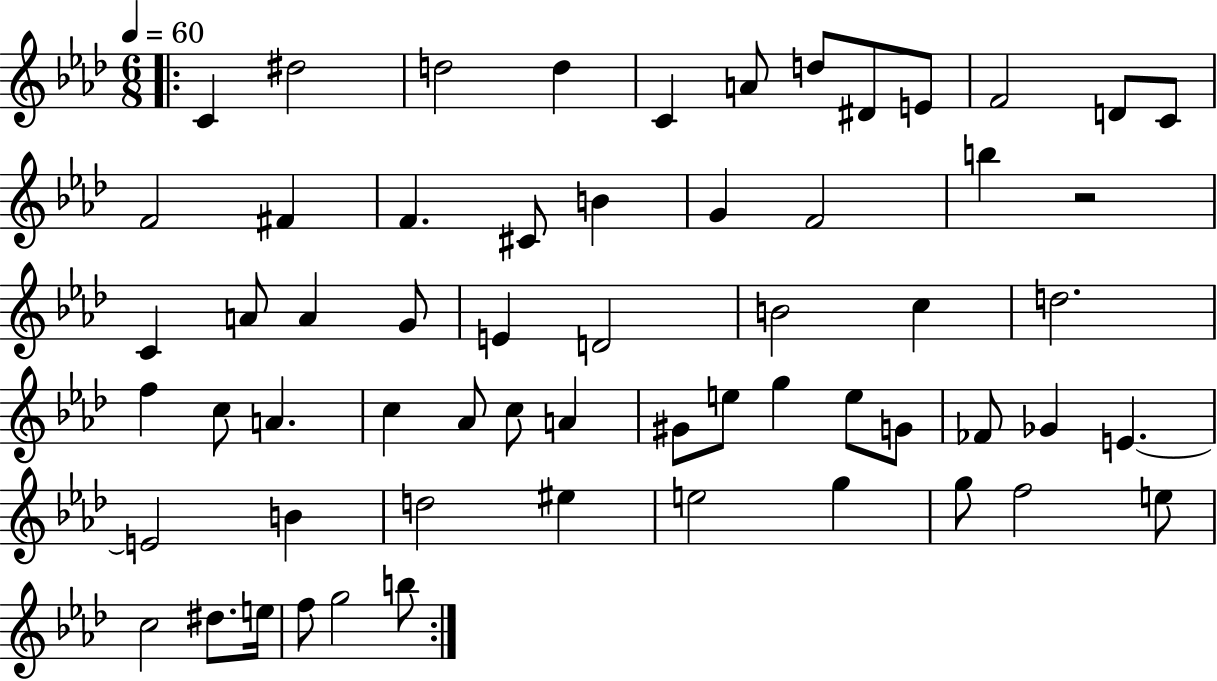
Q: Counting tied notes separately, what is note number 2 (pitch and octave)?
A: D#5